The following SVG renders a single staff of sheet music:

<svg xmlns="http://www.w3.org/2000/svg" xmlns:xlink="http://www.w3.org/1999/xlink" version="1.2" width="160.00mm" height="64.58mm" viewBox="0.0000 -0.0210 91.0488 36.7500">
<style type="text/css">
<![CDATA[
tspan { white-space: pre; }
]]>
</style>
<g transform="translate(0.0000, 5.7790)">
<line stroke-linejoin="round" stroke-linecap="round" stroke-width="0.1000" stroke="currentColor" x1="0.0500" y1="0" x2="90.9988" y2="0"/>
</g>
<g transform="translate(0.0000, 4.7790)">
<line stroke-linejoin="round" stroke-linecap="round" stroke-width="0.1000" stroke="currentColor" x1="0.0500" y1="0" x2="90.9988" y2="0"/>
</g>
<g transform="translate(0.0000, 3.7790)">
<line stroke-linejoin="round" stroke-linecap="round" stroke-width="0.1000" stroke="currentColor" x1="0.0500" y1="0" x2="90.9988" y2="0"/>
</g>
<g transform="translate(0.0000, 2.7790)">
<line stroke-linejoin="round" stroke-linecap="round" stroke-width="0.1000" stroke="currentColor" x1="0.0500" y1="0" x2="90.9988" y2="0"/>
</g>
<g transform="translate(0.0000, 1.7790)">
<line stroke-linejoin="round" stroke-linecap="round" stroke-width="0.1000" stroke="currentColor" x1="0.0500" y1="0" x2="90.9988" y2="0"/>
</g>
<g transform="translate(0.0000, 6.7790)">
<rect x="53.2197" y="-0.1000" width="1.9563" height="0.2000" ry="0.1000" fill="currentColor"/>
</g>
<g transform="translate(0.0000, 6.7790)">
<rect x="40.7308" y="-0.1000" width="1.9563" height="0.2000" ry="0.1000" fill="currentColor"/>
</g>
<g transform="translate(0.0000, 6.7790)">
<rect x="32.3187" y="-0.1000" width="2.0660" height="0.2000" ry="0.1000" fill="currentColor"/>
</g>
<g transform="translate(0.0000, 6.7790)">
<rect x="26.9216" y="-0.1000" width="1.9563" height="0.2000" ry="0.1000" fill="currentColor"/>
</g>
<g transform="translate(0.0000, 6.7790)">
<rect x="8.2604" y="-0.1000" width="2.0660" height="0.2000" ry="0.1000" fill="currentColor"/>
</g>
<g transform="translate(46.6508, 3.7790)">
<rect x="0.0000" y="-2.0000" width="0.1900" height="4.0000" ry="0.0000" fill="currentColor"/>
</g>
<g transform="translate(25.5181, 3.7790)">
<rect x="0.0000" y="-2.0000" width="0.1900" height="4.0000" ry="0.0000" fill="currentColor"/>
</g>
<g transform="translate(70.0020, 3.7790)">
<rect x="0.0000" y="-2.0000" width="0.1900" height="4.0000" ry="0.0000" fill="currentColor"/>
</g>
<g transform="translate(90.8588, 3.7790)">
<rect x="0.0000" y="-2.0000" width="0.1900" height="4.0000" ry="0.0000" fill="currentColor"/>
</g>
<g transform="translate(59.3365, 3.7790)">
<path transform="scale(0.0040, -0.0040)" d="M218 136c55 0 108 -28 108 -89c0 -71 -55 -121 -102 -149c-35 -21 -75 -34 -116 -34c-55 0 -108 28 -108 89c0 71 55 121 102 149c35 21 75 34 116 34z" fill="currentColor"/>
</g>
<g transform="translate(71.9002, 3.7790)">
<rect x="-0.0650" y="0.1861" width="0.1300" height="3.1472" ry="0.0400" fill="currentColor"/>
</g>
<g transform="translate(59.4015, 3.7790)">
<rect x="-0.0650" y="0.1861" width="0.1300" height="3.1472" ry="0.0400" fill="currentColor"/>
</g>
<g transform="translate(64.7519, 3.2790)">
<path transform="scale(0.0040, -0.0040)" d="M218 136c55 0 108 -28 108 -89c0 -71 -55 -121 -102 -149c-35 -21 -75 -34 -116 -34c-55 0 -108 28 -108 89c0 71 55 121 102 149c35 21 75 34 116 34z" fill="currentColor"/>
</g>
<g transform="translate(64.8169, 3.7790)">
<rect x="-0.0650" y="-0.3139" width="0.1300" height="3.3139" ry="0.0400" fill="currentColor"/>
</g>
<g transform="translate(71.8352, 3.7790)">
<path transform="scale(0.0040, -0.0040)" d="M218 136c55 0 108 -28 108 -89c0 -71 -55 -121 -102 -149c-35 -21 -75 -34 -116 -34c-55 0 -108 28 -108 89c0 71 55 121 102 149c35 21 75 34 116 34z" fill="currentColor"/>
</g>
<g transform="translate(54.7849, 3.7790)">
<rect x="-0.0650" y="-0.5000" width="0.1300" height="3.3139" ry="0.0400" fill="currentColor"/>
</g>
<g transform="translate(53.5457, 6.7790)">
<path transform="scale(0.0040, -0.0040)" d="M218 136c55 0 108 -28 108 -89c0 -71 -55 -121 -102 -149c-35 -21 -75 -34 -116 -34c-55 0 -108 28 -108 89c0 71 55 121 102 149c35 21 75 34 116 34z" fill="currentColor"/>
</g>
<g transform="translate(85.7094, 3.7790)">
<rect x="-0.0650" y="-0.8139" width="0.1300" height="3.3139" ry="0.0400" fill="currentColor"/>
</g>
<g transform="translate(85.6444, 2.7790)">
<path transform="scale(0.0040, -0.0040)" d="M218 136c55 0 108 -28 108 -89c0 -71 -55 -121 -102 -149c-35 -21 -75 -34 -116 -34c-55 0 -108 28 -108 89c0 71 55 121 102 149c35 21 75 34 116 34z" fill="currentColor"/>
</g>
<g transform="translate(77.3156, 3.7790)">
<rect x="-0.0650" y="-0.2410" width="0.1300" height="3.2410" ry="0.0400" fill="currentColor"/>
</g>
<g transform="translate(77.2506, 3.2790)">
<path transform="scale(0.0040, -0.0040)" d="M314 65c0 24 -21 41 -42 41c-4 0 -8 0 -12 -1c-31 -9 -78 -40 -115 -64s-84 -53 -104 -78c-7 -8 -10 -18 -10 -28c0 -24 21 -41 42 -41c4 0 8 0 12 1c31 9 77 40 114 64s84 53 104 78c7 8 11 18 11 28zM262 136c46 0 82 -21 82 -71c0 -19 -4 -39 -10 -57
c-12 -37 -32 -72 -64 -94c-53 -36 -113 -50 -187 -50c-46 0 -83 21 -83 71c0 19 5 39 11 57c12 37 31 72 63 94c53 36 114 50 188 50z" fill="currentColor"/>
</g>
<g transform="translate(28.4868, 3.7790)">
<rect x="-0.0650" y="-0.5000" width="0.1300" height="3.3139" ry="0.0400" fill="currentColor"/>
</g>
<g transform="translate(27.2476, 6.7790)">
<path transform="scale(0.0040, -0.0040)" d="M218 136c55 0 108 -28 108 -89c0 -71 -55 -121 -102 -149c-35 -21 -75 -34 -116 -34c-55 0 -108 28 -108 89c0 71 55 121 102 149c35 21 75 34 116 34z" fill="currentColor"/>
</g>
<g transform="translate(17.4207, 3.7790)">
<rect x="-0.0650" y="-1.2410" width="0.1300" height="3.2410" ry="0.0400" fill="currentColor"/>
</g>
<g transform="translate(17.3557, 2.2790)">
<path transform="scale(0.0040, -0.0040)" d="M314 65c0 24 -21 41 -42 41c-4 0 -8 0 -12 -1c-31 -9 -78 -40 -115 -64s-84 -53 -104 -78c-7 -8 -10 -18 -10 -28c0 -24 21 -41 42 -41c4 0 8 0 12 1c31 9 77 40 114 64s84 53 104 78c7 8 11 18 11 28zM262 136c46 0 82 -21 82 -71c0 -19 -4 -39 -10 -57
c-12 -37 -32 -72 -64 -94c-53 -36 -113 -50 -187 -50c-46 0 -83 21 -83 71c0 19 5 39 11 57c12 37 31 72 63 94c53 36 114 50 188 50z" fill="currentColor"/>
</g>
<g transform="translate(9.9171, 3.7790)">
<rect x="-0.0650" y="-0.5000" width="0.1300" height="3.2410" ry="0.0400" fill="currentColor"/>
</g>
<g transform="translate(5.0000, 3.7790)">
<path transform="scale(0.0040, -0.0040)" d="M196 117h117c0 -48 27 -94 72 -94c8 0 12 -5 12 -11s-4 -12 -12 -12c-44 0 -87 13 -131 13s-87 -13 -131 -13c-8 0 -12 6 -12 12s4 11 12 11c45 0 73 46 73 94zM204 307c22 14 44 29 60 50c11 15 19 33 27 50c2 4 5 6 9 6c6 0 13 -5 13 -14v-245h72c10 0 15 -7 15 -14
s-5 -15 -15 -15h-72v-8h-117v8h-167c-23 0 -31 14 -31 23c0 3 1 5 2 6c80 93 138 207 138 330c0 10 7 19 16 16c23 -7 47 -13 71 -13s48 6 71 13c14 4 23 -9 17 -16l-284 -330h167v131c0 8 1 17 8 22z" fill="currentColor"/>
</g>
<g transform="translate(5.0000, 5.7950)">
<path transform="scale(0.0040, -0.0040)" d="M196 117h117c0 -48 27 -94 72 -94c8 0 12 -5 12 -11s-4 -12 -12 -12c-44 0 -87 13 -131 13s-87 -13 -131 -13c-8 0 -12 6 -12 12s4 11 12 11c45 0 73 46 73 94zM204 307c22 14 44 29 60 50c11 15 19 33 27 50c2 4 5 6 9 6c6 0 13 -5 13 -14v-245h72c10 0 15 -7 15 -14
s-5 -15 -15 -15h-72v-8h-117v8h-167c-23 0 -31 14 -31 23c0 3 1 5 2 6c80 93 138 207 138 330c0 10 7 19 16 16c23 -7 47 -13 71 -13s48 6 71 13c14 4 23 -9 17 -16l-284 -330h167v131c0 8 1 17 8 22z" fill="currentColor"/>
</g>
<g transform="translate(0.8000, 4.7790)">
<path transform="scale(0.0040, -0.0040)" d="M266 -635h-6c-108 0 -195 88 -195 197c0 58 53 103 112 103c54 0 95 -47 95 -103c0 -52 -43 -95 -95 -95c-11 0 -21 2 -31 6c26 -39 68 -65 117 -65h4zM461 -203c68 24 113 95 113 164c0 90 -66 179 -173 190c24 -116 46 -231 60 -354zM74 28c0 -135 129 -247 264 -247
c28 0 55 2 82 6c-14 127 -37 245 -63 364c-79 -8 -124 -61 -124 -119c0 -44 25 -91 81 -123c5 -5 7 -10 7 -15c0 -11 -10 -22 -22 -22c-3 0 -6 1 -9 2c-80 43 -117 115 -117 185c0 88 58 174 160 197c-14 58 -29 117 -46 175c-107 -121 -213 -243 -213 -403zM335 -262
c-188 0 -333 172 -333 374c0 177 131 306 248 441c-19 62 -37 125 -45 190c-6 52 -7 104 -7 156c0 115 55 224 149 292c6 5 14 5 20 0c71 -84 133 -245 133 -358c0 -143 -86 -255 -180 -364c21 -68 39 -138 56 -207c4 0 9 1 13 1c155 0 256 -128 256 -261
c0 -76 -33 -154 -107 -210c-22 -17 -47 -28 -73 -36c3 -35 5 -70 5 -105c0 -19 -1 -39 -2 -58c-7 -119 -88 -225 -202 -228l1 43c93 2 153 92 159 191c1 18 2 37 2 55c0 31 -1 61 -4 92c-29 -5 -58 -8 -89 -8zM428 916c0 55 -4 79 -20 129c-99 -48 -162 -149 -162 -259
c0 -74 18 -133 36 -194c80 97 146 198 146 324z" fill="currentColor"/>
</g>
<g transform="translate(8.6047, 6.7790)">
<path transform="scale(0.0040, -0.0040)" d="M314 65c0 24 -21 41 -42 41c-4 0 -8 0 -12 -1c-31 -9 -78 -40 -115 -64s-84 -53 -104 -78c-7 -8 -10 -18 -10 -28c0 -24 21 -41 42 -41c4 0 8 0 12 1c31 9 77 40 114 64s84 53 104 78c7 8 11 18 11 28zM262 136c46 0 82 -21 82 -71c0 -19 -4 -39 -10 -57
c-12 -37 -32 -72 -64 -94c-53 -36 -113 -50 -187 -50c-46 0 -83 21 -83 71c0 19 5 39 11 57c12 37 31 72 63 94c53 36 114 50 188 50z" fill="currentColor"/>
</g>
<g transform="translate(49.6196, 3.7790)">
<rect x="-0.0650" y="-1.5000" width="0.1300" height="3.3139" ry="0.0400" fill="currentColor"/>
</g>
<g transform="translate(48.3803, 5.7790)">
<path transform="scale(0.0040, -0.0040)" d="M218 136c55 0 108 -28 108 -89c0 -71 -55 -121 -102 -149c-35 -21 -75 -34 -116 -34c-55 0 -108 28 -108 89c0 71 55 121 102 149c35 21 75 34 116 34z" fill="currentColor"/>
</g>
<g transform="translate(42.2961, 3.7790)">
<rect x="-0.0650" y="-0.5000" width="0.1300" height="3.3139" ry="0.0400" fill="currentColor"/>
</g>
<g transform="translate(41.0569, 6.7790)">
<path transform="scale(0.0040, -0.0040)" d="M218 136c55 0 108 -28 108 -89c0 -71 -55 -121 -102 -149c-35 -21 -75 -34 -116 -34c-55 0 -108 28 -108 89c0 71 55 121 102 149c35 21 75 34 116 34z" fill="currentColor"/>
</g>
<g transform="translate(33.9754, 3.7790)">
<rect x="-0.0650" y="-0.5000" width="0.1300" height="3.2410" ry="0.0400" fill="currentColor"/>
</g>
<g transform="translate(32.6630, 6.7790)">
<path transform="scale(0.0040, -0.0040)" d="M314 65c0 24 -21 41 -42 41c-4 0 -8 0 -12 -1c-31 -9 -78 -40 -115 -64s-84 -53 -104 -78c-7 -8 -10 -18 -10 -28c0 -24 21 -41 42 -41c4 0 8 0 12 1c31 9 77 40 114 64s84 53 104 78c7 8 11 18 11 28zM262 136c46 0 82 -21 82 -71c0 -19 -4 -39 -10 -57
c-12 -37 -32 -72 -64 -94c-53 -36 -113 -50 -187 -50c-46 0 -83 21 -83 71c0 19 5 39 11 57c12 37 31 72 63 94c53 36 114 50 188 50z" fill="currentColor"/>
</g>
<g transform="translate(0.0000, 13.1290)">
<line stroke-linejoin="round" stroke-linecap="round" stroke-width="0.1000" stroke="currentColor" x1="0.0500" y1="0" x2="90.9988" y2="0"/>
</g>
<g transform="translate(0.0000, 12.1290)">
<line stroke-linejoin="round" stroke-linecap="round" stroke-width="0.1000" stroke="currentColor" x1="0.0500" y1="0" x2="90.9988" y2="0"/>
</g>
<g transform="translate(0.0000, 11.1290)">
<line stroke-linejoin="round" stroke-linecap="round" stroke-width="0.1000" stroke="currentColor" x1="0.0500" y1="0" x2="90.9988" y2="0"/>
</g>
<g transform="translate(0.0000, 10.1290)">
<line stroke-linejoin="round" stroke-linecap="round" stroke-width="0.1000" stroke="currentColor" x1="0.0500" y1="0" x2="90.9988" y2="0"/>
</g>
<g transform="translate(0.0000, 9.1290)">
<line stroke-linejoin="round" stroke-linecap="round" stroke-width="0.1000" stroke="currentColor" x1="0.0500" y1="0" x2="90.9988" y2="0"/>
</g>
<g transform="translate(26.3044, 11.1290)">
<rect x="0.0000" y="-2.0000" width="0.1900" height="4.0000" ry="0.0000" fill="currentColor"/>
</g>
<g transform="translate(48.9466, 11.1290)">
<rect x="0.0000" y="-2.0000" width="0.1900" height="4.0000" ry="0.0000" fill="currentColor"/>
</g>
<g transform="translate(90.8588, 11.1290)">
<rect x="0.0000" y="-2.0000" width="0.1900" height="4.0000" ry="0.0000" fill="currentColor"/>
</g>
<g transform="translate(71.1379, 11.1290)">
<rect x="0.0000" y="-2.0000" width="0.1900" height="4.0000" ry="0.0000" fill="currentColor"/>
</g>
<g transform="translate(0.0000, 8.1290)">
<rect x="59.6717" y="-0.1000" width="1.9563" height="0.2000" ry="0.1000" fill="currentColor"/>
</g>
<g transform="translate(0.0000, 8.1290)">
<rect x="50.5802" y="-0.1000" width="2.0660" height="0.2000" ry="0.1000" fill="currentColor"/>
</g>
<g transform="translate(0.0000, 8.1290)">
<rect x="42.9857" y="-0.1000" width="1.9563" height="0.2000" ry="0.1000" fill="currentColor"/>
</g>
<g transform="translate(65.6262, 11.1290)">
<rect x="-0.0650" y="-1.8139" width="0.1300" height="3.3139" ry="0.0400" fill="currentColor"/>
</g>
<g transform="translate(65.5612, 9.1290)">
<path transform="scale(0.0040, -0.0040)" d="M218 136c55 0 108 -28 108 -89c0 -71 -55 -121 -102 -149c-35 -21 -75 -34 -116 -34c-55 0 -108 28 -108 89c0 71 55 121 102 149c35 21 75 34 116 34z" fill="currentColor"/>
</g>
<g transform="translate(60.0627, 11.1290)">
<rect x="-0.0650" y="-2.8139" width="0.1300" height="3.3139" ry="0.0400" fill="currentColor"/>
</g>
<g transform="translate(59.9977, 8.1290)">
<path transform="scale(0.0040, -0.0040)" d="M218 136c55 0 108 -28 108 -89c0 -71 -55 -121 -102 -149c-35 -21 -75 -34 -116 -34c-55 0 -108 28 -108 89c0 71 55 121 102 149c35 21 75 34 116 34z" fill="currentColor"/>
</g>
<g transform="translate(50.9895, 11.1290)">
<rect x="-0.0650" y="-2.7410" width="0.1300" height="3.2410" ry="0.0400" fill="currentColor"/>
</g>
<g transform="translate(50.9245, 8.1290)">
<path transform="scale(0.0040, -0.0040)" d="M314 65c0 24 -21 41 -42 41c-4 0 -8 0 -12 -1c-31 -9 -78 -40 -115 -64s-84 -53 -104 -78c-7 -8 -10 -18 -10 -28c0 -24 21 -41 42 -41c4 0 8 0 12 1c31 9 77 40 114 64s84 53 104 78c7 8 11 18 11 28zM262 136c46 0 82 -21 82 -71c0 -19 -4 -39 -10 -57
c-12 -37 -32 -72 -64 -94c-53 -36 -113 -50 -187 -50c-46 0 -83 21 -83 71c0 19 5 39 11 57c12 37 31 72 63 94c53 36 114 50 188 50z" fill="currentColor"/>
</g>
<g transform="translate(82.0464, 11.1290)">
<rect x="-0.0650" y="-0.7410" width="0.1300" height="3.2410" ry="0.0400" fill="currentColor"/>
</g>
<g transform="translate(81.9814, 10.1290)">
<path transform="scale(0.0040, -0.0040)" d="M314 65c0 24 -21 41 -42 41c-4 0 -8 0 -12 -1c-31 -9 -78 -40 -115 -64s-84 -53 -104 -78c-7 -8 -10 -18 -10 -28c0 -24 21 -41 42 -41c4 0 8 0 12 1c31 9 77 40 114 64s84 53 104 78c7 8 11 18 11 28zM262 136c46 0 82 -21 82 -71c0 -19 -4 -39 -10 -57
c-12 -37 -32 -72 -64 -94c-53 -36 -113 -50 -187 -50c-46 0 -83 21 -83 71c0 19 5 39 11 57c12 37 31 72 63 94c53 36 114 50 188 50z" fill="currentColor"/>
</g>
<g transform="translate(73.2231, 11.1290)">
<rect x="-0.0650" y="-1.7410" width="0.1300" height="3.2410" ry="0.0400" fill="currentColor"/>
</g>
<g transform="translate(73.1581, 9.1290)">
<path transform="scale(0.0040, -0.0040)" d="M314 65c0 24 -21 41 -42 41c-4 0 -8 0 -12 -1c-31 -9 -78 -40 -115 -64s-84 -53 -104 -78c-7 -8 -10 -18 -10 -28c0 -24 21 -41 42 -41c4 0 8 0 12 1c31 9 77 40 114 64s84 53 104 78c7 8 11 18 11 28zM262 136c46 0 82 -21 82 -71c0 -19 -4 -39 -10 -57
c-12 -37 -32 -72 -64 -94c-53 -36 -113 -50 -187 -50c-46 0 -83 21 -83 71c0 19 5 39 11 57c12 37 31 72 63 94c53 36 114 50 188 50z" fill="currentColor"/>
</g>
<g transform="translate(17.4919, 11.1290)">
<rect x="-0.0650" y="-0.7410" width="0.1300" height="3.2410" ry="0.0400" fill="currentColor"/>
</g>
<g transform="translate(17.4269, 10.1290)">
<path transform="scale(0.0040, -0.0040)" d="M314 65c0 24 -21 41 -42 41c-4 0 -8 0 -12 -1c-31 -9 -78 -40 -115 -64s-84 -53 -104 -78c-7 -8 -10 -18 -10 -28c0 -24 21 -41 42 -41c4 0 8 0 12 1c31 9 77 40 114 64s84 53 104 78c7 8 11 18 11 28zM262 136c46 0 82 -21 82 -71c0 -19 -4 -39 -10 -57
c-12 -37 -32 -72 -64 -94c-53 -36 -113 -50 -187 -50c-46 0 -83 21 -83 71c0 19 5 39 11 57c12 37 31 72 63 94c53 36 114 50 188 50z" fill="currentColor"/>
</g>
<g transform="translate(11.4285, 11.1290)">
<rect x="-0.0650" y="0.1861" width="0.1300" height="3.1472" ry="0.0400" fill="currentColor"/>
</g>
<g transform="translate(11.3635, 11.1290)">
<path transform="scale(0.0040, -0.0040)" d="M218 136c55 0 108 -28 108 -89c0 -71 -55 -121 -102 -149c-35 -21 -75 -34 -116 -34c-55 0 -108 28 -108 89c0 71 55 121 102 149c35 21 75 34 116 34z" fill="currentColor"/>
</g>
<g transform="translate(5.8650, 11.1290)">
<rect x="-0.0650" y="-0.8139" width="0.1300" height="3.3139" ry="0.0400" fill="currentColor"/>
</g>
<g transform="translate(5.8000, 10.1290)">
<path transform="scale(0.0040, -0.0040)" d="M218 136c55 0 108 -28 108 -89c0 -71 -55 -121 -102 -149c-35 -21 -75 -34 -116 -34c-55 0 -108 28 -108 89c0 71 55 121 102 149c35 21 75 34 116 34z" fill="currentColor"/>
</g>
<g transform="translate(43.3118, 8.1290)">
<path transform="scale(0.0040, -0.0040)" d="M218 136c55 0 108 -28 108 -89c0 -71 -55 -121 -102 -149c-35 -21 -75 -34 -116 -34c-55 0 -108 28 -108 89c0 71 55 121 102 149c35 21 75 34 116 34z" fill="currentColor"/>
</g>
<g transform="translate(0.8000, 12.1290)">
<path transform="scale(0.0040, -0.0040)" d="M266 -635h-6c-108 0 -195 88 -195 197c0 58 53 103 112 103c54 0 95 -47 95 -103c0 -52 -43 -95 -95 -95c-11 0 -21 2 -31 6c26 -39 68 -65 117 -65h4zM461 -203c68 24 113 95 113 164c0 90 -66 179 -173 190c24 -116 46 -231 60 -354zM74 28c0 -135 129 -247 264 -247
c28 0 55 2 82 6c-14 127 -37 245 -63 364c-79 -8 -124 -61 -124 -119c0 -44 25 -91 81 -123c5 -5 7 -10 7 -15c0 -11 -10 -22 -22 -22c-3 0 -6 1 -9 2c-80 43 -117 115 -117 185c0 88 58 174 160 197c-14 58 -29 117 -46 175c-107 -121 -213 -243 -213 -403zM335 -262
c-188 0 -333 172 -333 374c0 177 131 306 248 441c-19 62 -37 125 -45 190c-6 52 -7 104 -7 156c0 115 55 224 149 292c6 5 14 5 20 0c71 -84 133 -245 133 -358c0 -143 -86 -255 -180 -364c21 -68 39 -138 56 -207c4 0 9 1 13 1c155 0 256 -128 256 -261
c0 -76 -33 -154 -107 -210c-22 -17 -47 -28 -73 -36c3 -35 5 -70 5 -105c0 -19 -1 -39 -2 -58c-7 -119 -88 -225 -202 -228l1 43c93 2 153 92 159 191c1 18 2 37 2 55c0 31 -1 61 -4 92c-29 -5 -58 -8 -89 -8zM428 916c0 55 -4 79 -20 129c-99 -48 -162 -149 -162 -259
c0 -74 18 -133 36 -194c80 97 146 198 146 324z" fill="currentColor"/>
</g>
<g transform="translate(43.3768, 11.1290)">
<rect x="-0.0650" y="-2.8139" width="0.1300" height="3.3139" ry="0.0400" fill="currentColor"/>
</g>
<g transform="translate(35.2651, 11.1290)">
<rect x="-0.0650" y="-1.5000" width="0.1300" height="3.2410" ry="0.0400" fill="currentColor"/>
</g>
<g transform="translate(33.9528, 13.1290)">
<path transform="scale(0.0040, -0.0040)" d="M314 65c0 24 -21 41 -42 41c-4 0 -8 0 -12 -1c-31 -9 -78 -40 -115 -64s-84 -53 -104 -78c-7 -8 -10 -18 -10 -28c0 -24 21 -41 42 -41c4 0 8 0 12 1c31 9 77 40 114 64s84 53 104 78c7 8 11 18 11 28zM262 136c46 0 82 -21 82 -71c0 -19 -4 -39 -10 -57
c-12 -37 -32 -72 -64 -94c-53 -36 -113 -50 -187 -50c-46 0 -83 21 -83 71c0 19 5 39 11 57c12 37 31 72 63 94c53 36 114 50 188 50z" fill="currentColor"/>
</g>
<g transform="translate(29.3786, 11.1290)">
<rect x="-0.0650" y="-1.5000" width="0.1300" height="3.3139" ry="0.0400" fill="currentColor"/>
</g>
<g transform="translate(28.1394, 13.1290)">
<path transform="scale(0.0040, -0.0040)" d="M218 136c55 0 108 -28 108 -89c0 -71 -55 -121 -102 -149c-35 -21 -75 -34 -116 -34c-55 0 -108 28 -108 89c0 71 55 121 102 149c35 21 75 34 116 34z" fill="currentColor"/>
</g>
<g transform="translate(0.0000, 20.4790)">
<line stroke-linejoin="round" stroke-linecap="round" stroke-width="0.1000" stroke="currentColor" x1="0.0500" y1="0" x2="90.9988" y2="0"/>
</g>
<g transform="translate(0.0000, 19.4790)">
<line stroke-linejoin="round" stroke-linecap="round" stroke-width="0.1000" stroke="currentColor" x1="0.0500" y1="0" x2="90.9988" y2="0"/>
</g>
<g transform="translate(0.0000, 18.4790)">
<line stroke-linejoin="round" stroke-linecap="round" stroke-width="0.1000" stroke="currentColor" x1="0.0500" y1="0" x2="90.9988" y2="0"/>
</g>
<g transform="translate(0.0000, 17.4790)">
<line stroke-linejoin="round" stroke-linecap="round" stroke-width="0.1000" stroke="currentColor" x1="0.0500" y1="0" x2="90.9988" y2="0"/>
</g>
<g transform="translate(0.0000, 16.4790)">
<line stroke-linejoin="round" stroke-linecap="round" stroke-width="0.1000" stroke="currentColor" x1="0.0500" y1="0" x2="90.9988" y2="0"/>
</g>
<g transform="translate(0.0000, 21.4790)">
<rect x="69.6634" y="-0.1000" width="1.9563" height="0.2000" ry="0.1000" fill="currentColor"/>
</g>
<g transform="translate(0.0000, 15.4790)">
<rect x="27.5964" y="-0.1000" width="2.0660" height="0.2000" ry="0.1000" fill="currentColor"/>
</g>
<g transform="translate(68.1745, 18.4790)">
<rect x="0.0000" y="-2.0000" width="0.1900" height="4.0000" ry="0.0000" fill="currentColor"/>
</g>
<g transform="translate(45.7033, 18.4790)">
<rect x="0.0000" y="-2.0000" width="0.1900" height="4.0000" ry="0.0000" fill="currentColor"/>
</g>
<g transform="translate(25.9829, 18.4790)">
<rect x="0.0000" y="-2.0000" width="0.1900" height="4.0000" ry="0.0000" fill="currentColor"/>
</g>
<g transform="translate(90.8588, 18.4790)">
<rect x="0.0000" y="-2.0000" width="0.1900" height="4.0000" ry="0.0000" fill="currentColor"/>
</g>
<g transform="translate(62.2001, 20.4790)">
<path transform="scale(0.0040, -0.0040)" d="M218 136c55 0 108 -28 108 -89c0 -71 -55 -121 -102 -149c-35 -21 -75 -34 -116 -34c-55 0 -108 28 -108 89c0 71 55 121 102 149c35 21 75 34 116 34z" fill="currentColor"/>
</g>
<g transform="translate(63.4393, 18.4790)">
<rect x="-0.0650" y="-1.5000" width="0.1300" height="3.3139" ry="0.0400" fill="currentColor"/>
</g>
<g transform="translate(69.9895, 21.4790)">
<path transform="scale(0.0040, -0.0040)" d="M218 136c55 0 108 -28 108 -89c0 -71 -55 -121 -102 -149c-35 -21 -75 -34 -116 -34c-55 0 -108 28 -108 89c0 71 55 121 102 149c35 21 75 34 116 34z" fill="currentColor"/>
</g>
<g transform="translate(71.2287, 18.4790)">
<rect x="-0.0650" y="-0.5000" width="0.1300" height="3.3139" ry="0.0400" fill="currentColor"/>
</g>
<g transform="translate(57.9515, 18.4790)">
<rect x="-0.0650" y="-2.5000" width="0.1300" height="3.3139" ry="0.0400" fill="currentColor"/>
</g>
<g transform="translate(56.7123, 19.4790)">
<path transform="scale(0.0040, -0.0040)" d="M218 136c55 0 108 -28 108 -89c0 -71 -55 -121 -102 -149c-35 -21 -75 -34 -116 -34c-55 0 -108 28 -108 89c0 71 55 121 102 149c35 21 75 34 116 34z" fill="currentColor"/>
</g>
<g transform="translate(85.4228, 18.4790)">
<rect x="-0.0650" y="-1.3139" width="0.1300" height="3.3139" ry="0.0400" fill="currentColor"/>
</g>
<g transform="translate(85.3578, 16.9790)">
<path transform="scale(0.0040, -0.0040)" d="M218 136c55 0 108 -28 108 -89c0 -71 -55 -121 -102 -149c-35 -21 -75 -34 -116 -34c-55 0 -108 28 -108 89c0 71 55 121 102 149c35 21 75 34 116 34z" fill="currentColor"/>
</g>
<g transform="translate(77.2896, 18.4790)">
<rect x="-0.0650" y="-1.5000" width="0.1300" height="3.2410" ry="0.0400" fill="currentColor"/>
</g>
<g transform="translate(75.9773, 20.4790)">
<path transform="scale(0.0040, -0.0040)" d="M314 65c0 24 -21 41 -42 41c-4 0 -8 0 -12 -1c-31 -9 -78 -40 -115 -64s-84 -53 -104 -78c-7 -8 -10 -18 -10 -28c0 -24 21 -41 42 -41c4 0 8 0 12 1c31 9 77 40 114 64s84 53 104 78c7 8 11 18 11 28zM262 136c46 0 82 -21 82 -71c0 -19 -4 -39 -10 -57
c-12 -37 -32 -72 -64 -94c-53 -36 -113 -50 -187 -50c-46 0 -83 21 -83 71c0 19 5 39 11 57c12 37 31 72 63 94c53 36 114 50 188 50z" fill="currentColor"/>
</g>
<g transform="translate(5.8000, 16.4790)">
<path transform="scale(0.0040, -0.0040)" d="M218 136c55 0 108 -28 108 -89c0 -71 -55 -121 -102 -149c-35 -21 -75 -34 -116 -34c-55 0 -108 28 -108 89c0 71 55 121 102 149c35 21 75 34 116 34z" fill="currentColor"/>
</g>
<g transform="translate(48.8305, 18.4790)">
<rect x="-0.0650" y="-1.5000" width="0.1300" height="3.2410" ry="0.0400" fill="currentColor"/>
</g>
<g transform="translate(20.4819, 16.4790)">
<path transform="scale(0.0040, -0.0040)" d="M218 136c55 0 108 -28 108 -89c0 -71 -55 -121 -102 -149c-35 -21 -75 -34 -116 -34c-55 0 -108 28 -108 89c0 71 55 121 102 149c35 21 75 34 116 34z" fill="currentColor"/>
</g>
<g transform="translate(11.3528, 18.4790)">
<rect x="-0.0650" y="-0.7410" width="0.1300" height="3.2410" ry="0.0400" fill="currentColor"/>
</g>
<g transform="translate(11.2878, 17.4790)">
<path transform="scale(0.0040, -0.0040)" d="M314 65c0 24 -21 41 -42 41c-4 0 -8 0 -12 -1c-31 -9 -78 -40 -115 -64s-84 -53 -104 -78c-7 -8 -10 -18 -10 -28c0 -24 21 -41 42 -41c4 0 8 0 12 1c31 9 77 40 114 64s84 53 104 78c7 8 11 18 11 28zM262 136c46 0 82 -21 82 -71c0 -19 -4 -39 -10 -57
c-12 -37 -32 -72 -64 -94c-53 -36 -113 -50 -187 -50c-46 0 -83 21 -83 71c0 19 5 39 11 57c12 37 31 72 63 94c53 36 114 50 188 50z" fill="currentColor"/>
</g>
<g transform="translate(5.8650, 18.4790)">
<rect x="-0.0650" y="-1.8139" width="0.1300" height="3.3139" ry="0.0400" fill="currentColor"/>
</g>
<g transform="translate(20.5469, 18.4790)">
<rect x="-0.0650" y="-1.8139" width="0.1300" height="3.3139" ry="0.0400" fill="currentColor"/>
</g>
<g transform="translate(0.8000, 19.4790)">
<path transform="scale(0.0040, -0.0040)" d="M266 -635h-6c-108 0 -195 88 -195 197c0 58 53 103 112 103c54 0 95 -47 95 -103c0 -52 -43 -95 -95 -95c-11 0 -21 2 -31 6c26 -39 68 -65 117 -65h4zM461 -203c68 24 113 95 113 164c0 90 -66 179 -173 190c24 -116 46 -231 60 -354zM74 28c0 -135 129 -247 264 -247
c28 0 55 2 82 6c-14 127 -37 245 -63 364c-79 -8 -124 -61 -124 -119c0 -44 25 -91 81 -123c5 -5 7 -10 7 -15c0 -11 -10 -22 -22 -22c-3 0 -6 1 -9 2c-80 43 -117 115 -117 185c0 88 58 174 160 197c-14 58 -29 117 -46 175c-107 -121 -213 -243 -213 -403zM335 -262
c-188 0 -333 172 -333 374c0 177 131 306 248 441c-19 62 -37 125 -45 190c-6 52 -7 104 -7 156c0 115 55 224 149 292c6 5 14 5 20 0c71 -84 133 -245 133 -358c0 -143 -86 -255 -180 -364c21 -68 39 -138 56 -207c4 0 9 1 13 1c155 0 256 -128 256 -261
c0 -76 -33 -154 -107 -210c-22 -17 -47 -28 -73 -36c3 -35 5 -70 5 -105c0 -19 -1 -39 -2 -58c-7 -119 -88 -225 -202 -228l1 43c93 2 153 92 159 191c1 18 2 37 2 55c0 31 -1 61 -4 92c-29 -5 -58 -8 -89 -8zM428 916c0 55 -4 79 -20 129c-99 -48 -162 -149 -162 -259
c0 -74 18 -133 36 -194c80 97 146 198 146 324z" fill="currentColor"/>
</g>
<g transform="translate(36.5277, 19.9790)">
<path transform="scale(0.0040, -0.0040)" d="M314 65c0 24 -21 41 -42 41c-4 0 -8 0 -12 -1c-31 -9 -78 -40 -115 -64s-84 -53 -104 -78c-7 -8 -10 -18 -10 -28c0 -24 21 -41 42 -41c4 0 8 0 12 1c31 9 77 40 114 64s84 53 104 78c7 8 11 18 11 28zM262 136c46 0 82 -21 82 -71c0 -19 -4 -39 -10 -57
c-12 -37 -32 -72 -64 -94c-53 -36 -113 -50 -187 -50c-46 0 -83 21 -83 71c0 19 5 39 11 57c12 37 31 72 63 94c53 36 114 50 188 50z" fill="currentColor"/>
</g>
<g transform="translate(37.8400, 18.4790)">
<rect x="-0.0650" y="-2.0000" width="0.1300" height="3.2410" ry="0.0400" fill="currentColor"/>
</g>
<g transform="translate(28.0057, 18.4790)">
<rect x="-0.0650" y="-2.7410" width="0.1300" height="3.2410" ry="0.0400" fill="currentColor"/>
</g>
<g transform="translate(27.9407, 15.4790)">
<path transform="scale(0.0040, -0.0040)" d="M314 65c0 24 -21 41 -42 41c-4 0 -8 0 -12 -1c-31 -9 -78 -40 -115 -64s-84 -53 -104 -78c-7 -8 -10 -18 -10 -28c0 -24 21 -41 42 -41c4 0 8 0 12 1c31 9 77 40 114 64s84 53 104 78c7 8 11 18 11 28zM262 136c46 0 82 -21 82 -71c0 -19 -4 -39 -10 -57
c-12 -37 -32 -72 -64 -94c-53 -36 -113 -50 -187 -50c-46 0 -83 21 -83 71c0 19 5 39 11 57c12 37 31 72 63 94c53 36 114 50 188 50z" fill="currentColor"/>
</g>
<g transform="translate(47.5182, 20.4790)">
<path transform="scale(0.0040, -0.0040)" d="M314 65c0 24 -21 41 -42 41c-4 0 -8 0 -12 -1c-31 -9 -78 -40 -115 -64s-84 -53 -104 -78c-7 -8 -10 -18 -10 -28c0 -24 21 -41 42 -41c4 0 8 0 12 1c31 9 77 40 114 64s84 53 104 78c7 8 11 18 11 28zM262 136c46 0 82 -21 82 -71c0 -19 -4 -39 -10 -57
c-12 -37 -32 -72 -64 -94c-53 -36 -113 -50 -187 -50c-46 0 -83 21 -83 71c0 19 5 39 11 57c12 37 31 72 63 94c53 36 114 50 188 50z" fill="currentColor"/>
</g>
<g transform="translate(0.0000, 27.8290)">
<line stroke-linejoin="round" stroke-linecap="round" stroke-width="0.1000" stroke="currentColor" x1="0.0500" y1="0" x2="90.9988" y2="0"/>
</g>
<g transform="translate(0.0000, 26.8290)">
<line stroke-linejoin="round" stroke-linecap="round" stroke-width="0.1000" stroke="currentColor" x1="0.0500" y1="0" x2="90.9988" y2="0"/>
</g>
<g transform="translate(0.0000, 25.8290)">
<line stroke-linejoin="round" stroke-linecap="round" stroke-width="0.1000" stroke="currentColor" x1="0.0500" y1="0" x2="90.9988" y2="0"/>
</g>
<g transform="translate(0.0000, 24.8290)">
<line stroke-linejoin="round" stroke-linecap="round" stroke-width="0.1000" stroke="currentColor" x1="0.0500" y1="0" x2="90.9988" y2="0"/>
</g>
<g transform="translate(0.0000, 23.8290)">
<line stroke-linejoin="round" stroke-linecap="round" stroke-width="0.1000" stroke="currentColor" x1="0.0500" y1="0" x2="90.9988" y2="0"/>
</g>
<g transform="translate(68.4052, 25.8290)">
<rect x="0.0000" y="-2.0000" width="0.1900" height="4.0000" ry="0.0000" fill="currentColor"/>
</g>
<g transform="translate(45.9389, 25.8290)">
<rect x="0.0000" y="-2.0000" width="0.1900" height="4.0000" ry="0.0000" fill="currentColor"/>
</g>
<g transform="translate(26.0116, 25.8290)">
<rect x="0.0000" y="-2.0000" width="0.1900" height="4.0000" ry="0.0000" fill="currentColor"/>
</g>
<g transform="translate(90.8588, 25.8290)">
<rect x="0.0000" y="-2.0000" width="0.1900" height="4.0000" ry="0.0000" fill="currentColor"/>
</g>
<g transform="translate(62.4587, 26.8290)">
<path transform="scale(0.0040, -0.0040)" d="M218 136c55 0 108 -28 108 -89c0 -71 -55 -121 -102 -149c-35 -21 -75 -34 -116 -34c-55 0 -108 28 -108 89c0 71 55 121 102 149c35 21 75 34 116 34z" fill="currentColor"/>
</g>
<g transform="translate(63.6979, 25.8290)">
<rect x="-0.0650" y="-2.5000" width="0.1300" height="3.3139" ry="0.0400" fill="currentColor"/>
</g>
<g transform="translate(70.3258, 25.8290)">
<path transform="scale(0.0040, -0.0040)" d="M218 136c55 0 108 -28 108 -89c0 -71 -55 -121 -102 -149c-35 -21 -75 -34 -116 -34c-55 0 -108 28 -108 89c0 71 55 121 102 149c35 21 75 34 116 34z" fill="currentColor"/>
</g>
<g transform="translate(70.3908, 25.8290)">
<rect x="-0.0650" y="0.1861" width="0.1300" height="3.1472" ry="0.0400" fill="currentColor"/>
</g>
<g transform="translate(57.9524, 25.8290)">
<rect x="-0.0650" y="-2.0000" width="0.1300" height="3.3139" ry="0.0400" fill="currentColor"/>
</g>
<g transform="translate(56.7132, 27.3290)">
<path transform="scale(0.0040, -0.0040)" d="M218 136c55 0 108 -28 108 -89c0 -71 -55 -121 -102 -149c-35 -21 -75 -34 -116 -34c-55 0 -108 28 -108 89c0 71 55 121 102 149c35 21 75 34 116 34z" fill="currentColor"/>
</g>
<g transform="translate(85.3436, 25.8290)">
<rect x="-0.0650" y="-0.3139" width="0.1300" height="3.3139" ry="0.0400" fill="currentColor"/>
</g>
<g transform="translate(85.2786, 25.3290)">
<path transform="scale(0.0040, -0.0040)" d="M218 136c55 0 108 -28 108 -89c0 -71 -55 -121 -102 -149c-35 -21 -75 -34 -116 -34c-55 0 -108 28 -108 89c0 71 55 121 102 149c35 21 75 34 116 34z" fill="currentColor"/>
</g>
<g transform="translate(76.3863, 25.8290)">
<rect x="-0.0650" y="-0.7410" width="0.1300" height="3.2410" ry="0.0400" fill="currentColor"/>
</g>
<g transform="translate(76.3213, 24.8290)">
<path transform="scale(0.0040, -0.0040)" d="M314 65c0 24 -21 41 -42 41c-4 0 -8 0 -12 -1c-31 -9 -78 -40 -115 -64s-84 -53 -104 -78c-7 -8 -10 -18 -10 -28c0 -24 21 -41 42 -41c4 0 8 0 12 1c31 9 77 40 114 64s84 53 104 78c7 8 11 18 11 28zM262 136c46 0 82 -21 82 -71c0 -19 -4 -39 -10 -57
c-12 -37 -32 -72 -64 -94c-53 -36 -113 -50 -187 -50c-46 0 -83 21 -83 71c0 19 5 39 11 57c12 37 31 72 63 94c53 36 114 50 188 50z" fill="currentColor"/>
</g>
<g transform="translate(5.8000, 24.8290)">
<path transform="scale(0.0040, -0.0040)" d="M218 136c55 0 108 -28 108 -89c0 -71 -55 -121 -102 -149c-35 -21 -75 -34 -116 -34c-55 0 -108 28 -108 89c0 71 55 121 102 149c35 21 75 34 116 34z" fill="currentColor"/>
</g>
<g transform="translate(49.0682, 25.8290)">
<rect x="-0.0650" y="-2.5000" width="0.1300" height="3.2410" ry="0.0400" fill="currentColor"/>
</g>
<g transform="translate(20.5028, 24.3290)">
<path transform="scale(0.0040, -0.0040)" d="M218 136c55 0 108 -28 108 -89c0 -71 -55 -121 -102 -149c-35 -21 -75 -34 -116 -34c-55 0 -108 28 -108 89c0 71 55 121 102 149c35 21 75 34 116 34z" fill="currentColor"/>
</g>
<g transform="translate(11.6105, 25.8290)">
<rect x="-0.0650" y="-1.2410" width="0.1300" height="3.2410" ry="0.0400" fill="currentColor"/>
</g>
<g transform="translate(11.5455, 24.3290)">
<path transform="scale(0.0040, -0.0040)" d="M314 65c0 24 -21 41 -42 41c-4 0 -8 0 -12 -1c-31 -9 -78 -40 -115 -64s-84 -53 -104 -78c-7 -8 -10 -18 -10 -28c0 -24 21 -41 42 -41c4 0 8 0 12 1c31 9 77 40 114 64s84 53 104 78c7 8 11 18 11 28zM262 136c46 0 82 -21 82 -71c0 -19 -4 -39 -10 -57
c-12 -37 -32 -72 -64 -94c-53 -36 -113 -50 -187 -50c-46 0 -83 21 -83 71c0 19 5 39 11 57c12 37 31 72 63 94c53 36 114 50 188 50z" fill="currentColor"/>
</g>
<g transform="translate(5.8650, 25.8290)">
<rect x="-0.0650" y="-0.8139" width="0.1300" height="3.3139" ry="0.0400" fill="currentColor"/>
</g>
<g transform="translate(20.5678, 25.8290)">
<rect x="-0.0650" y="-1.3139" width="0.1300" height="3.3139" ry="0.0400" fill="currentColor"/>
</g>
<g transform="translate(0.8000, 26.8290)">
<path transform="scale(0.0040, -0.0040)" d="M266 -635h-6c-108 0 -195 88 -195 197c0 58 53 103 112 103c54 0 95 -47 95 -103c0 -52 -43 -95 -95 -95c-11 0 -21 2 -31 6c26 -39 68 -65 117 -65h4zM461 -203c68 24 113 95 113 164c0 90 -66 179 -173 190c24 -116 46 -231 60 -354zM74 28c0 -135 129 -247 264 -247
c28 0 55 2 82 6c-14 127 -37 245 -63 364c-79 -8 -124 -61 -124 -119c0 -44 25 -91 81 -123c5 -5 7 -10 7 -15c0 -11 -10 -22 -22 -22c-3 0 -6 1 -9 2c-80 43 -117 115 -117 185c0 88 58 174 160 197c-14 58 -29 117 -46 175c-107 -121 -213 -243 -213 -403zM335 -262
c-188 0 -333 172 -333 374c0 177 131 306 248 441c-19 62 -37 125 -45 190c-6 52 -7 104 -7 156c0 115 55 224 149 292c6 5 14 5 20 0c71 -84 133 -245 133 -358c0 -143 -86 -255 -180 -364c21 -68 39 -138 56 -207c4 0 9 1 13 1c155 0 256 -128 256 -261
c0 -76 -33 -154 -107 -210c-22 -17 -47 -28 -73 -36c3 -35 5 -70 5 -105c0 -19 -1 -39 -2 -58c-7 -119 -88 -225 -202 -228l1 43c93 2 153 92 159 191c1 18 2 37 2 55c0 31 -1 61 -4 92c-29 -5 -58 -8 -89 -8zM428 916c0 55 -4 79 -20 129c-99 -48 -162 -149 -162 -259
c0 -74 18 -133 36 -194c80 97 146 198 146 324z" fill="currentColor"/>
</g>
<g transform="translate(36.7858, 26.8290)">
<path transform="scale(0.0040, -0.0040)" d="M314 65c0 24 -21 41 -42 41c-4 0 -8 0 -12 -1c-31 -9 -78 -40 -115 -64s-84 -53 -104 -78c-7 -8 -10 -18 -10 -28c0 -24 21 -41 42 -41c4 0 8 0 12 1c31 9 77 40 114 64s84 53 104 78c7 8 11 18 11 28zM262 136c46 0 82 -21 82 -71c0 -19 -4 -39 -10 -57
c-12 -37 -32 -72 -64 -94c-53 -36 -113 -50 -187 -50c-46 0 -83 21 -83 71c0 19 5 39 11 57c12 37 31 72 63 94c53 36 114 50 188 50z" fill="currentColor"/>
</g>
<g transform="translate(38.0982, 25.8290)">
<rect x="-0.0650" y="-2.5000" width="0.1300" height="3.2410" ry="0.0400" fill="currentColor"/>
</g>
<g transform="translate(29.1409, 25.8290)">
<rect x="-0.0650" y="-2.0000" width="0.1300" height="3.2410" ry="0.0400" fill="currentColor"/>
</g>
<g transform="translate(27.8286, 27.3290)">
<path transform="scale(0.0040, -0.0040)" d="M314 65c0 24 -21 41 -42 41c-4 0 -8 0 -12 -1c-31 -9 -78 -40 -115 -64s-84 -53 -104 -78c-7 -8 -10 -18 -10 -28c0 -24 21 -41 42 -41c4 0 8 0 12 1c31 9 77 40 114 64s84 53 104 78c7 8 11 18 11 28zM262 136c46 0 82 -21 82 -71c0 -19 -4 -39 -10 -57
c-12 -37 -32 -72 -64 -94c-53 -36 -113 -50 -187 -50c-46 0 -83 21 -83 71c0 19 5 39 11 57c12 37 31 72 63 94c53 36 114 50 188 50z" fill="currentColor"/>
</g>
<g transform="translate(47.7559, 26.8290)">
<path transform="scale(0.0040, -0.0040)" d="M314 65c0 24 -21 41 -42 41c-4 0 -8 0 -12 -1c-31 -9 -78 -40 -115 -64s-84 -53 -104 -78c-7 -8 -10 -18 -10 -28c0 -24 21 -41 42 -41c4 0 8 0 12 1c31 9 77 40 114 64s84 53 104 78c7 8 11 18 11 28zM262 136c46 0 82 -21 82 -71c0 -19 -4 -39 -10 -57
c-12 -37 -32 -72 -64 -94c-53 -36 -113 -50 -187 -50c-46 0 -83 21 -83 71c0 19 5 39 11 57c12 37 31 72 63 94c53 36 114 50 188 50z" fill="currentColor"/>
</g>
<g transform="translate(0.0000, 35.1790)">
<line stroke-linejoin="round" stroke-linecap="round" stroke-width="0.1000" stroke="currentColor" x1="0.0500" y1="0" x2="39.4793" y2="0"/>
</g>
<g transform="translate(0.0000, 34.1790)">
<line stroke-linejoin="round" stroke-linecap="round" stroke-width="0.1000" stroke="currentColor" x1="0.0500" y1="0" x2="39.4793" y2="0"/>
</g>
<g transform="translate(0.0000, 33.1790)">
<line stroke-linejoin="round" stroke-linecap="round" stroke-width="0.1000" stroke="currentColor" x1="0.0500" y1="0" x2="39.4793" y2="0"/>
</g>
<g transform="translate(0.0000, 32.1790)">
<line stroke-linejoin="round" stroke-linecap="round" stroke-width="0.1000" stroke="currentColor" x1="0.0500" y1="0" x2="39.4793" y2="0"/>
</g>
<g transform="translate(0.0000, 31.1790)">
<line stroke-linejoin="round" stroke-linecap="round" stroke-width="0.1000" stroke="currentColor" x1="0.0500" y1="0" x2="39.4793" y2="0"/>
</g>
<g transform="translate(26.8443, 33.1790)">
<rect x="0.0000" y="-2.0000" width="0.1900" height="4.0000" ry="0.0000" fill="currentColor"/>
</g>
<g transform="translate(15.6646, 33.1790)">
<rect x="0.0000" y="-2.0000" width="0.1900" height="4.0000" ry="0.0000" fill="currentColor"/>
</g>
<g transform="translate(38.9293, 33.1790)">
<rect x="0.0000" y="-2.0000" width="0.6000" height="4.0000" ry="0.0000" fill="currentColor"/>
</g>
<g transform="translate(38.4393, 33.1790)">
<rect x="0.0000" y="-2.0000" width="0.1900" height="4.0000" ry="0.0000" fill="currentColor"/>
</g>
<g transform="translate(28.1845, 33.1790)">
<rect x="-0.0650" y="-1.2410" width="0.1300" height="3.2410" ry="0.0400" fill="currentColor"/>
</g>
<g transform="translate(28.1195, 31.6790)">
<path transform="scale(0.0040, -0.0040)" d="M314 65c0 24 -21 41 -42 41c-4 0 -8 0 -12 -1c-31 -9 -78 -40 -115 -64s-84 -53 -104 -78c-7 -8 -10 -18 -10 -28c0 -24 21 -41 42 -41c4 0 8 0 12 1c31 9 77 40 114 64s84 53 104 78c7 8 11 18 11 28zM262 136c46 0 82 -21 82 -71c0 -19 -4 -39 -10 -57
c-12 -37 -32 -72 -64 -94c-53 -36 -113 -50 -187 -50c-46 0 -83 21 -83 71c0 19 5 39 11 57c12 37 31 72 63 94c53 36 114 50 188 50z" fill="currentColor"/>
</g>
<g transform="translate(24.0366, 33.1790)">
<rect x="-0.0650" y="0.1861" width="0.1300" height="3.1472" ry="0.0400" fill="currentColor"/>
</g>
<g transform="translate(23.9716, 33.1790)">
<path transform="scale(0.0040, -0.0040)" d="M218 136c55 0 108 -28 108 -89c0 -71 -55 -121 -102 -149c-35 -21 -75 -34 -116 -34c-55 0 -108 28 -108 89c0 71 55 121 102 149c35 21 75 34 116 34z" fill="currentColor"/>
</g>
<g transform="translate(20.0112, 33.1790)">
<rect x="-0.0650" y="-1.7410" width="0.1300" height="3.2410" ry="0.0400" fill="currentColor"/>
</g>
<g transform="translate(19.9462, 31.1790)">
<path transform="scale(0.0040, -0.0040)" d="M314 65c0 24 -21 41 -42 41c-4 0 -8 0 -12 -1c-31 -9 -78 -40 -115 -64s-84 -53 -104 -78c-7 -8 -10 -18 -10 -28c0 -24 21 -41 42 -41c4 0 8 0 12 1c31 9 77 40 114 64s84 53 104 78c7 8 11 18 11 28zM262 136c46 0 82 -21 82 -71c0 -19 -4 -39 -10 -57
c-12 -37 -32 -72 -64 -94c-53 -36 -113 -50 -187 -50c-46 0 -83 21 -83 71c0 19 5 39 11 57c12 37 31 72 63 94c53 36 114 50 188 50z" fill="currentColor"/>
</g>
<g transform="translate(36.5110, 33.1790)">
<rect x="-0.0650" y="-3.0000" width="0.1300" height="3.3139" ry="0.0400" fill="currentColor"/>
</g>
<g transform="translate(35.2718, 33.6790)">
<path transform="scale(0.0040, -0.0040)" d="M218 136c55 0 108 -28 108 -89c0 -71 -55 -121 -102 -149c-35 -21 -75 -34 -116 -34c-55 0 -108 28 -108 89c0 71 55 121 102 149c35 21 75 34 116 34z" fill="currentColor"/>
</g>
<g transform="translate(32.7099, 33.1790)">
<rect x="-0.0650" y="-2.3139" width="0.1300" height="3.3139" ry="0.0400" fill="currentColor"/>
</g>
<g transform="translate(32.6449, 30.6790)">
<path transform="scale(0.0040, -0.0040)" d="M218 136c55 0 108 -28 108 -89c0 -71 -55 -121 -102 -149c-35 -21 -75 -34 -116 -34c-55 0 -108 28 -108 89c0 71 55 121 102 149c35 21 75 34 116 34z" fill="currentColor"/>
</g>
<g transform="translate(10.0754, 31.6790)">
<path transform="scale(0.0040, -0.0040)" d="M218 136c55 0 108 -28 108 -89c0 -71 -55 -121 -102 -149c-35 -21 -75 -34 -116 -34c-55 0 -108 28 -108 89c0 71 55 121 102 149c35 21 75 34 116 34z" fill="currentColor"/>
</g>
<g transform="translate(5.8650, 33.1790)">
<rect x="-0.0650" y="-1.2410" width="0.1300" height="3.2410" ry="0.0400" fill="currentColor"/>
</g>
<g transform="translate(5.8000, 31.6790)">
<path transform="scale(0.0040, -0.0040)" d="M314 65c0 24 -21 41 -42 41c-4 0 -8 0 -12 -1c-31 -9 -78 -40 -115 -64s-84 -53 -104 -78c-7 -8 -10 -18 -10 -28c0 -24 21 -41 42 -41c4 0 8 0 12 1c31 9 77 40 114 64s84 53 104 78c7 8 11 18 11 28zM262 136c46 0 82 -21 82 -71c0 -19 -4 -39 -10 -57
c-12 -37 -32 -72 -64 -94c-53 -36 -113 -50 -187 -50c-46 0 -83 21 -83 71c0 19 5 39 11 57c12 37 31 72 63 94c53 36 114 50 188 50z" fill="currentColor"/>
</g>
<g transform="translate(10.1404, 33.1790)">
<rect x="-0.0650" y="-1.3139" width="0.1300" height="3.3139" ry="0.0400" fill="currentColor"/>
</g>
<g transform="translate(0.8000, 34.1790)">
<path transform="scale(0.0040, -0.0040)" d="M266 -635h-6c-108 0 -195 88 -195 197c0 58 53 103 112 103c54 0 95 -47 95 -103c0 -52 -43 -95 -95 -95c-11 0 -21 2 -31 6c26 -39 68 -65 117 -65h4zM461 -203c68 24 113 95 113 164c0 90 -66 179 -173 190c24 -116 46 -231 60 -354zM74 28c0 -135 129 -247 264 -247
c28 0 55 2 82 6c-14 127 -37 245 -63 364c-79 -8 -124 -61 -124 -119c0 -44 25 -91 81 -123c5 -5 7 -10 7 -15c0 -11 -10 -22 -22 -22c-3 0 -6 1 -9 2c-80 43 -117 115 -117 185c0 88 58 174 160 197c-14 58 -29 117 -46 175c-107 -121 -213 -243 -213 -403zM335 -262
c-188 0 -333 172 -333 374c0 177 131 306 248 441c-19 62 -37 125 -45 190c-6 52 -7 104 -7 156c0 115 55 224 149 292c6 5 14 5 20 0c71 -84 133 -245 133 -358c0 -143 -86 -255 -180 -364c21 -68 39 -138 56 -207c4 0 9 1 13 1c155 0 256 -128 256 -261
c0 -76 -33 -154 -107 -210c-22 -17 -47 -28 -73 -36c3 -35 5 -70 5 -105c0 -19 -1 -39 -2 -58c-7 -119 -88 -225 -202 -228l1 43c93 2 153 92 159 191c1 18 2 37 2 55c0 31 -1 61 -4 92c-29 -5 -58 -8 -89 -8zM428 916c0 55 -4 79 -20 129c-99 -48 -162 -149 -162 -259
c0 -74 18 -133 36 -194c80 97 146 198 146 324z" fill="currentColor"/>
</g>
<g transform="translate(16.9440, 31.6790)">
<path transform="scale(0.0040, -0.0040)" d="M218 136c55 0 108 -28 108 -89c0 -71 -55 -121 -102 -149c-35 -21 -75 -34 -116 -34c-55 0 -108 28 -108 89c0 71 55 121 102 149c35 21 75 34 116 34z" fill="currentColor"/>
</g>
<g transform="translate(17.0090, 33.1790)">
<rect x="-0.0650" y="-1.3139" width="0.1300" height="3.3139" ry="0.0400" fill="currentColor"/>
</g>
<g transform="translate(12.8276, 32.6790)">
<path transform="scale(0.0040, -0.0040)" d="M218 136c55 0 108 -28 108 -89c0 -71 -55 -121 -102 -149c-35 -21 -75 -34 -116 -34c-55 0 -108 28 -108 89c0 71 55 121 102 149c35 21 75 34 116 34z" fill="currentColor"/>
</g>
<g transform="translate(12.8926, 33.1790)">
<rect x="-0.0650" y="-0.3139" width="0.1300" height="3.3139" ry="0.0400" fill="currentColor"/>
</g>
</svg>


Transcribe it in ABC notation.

X:1
T:
M:4/4
L:1/8
K:C
C4 e4 | C2 C4 C2 | E2 C2 B2 c2 | B2 c4 d2 |
d2 B2 d4 | E2 E4 a2 | a4 a2 f2 | f4 d4 |
f2 d4 f2 | a4 F4 | E4 G2 E2 | C2 E4 e2 |
d2 e4 e2 | F4 G4 | G4 F2 G2 | B2 d4 c2 |
e4 e2 c2 | e2 f4 B2 | e4 g2 A2 |]